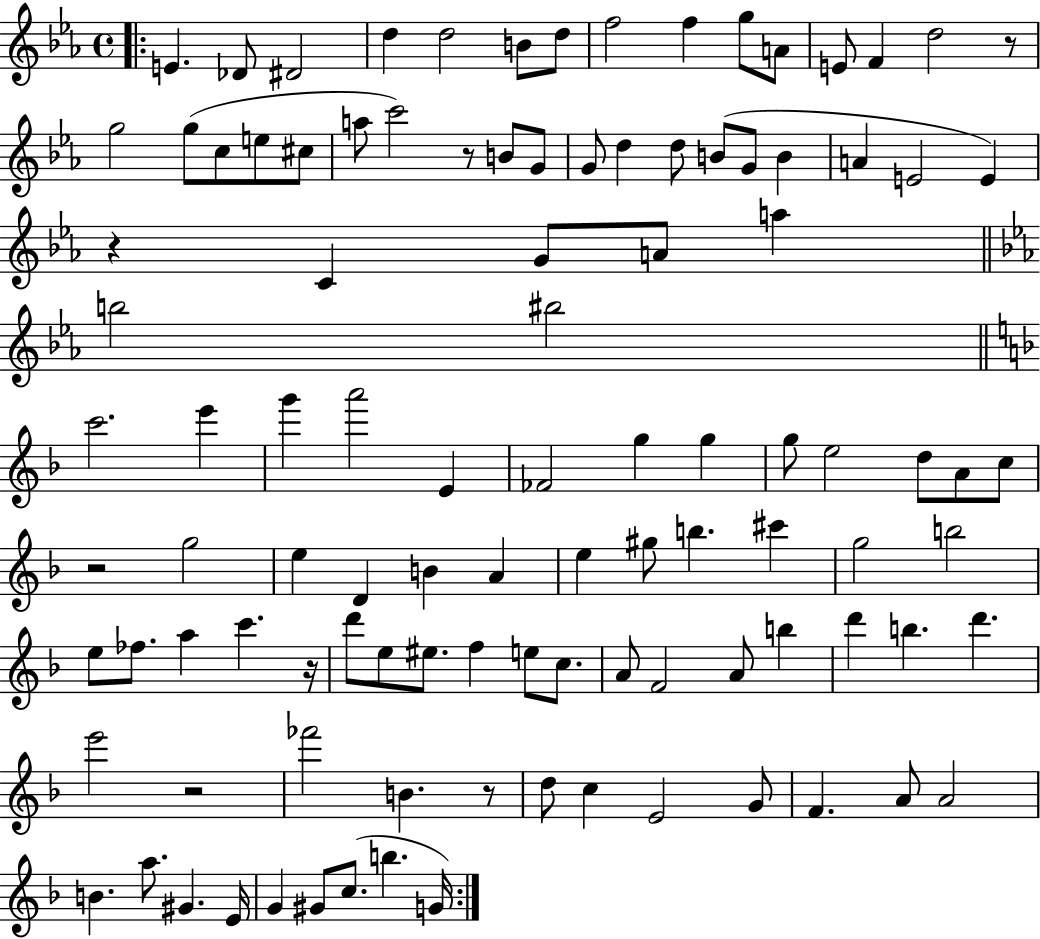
{
  \clef treble
  \time 4/4
  \defaultTimeSignature
  \key ees \major
  \repeat volta 2 { \bar ".|:" e'4. des'8 dis'2 | d''4 d''2 b'8 d''8 | f''2 f''4 g''8 a'8 | e'8 f'4 d''2 r8 | \break g''2 g''8( c''8 e''8 cis''8 | a''8 c'''2) r8 b'8 g'8 | g'8 d''4 d''8 b'8( g'8 b'4 | a'4 e'2 e'4) | \break r4 c'4 g'8 a'8 a''4 | \bar "||" \break \key c \minor b''2 bis''2 | \bar "||" \break \key d \minor c'''2. e'''4 | g'''4 a'''2 e'4 | fes'2 g''4 g''4 | g''8 e''2 d''8 a'8 c''8 | \break r2 g''2 | e''4 d'4 b'4 a'4 | e''4 gis''8 b''4. cis'''4 | g''2 b''2 | \break e''8 fes''8. a''4 c'''4. r16 | d'''8 e''8 eis''8. f''4 e''8 c''8. | a'8 f'2 a'8 b''4 | d'''4 b''4. d'''4. | \break e'''2 r2 | fes'''2 b'4. r8 | d''8 c''4 e'2 g'8 | f'4. a'8 a'2 | \break b'4. a''8. gis'4. e'16 | g'4 gis'8 c''8.( b''4. g'16) | }
}